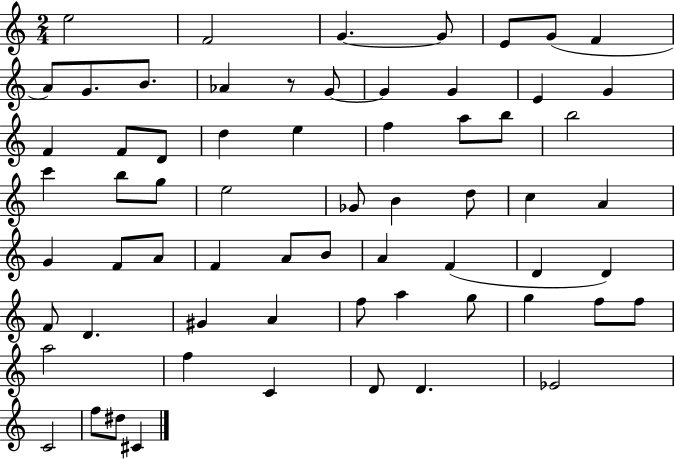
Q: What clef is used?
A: treble